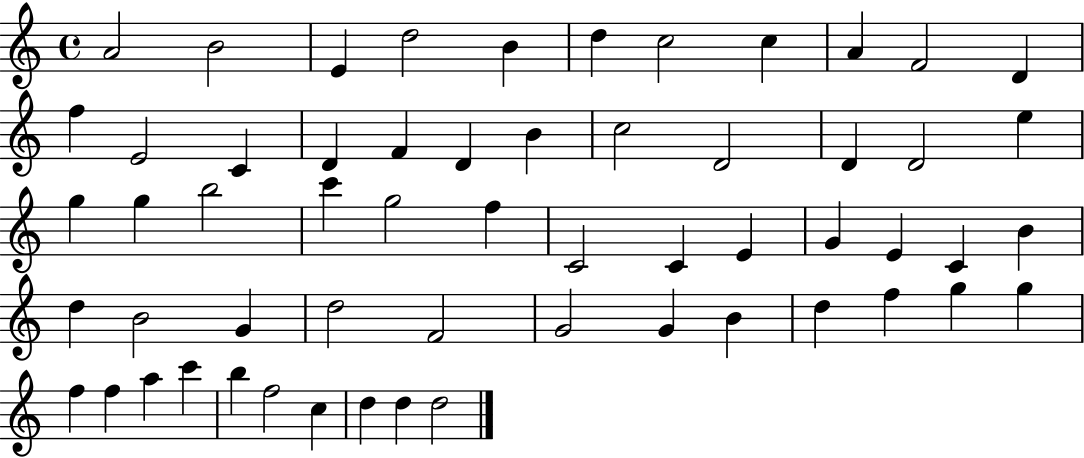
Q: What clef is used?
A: treble